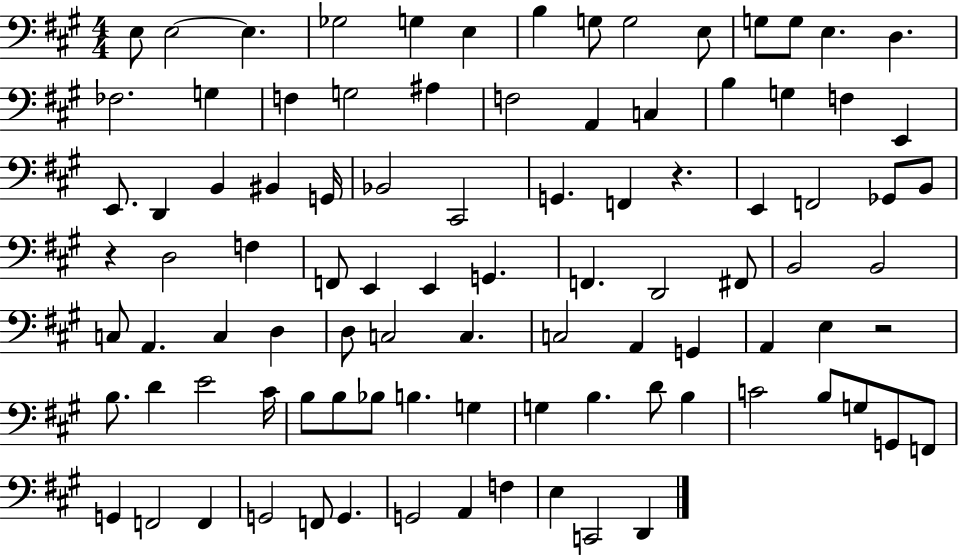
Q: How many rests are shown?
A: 3